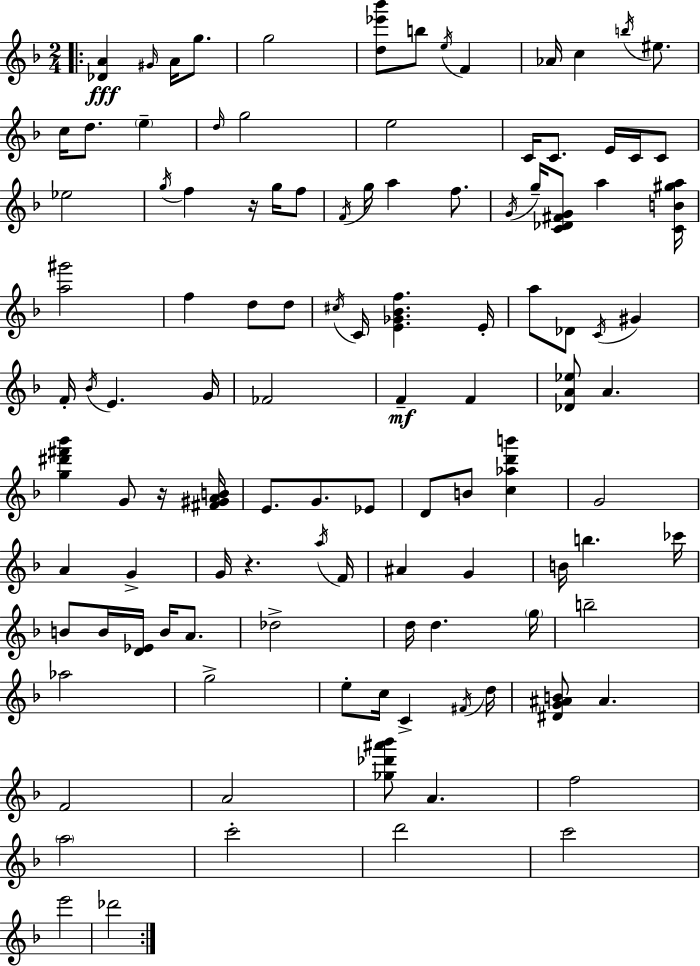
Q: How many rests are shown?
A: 3